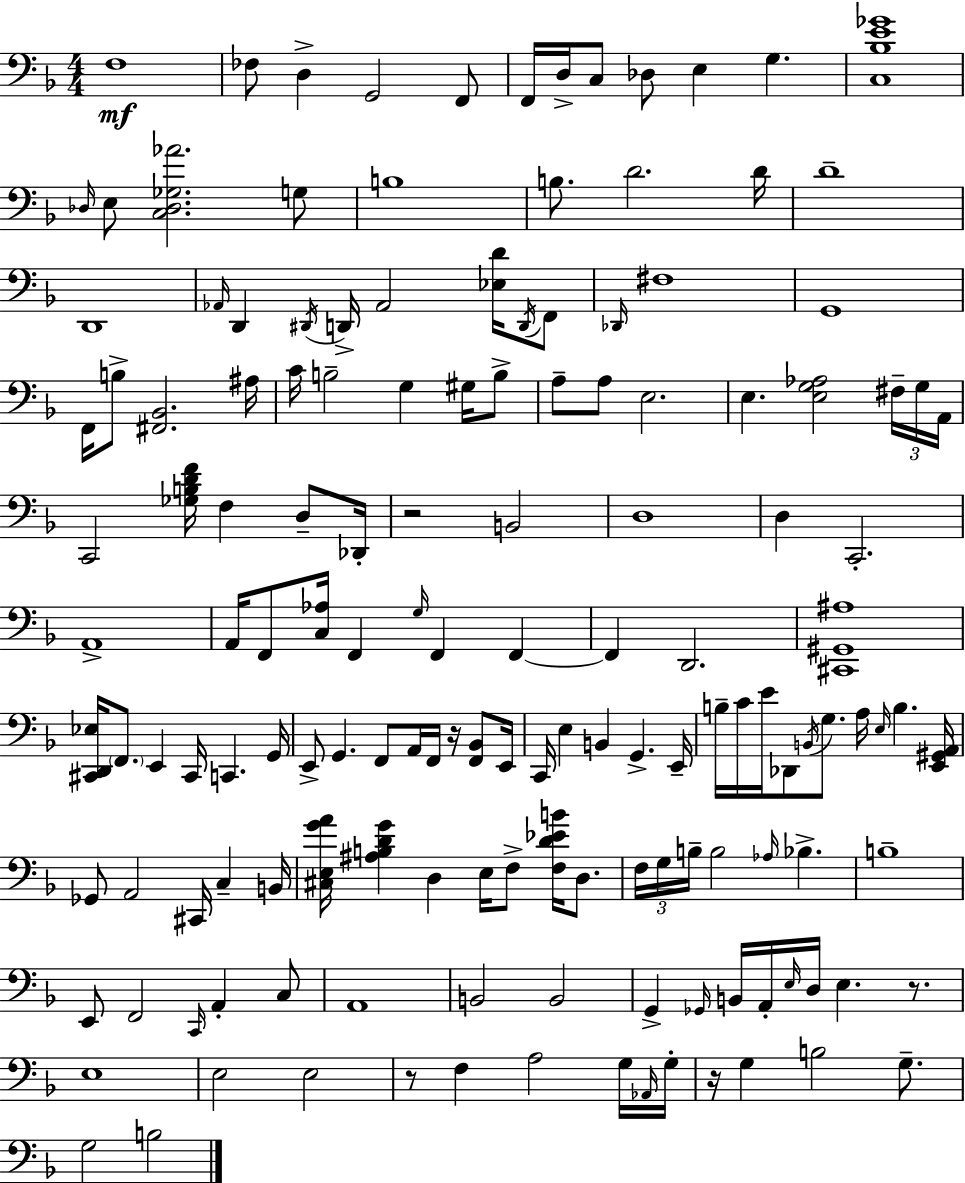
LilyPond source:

{
  \clef bass
  \numericTimeSignature
  \time 4/4
  \key d \minor
  f1\mf | fes8 d4-> g,2 f,8 | f,16 d16-> c8 des8 e4 g4. | <c bes e' ges'>1 | \break \grace { des16 } e8 <c des ges aes'>2. g8 | b1 | b8. d'2. d'16 | d'1-- | \break d,1 | \grace { aes,16 } d,4 \acciaccatura { dis,16 } d,16-> aes,2 <ees d'>16 \acciaccatura { d,16 } f,8 | \grace { des,16 } fis1 | g,1 | \break f,16 b8-> <fis, bes,>2. ais16 | c'16 b2-- g4 gis16 b8-> | a8-- a8 e2. | e4. <e g aes>2 \tuplet 3/2 { fis16-- g16 a,16 } | \break c,2 <ges b d' f'>16 f4 d8-- des,16-. | r2 b,2 | d1 | d4 c,2.-. | \break a,1-> | a,16 f,8 <c aes>16 f,4 \grace { g16 } f,4 f,4~ | f,4 d,2. | <cis, gis, ais>1 | \break <cis, d, ees>16 \parenthesize f,8. e,4 cis,16 c,4. g,16 | e,8-> g,4. f,8 a,16 f,16 r16 <f, bes,>8 e,16 | c,16 e4 b,4 g,4.-> e,16-- | b16-- c'16 e'16 des,8 \acciaccatura { b,16 } g8. a16 \grace { e16 } b4. <e, gis, a,>16 | \break ges,8 a,2 cis,16 c4-- b,16 | <cis e g' a'>16 <ais b d' g'>4 d4 e16 f8-> <f d' ees' b'>16 d8. | \tuplet 3/2 { f16 g16 b16-- } b2 \grace { aes16 } bes4.-> | b1-- | \break e,8 f,2 \grace { c,16 } a,4-. c8 | a,1 | b,2 b,2 | g,4-> \grace { ges,16 } b,16 a,16-. \grace { e16 } d16 e4. r8. | \break e1 | e2 e2 | r8 f4 a2 g16 \grace { aes,16 } g16-. | r16 g4 b2 g8.-- | \break g2 b2 | \bar "|."
}